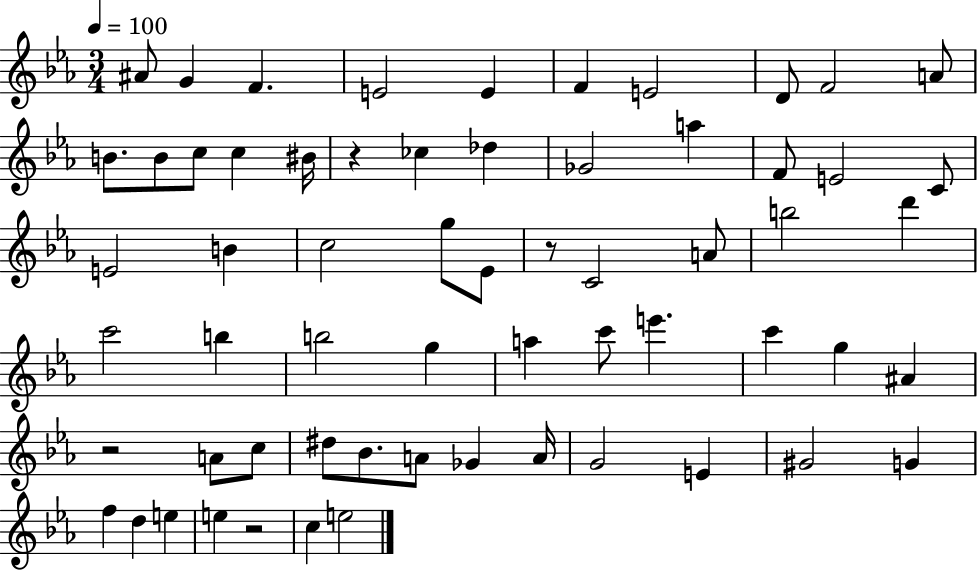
{
  \clef treble
  \numericTimeSignature
  \time 3/4
  \key ees \major
  \tempo 4 = 100
  ais'8 g'4 f'4. | e'2 e'4 | f'4 e'2 | d'8 f'2 a'8 | \break b'8. b'8 c''8 c''4 bis'16 | r4 ces''4 des''4 | ges'2 a''4 | f'8 e'2 c'8 | \break e'2 b'4 | c''2 g''8 ees'8 | r8 c'2 a'8 | b''2 d'''4 | \break c'''2 b''4 | b''2 g''4 | a''4 c'''8 e'''4. | c'''4 g''4 ais'4 | \break r2 a'8 c''8 | dis''8 bes'8. a'8 ges'4 a'16 | g'2 e'4 | gis'2 g'4 | \break f''4 d''4 e''4 | e''4 r2 | c''4 e''2 | \bar "|."
}